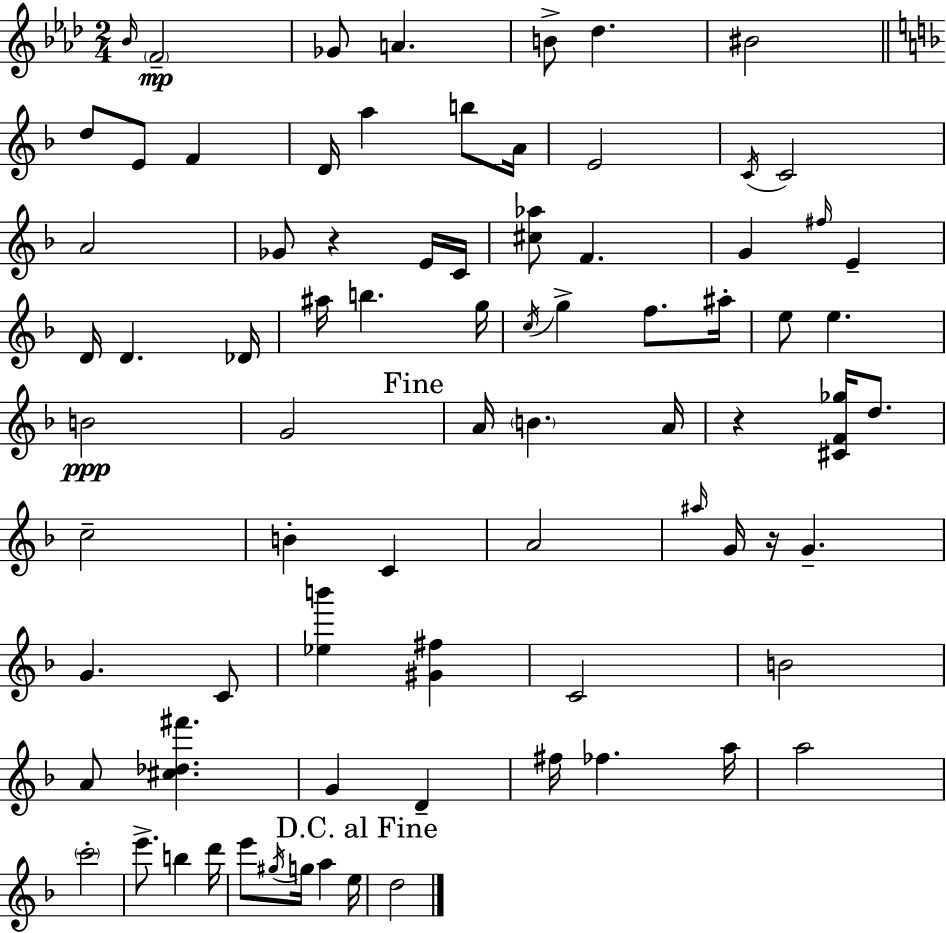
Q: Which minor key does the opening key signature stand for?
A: F minor